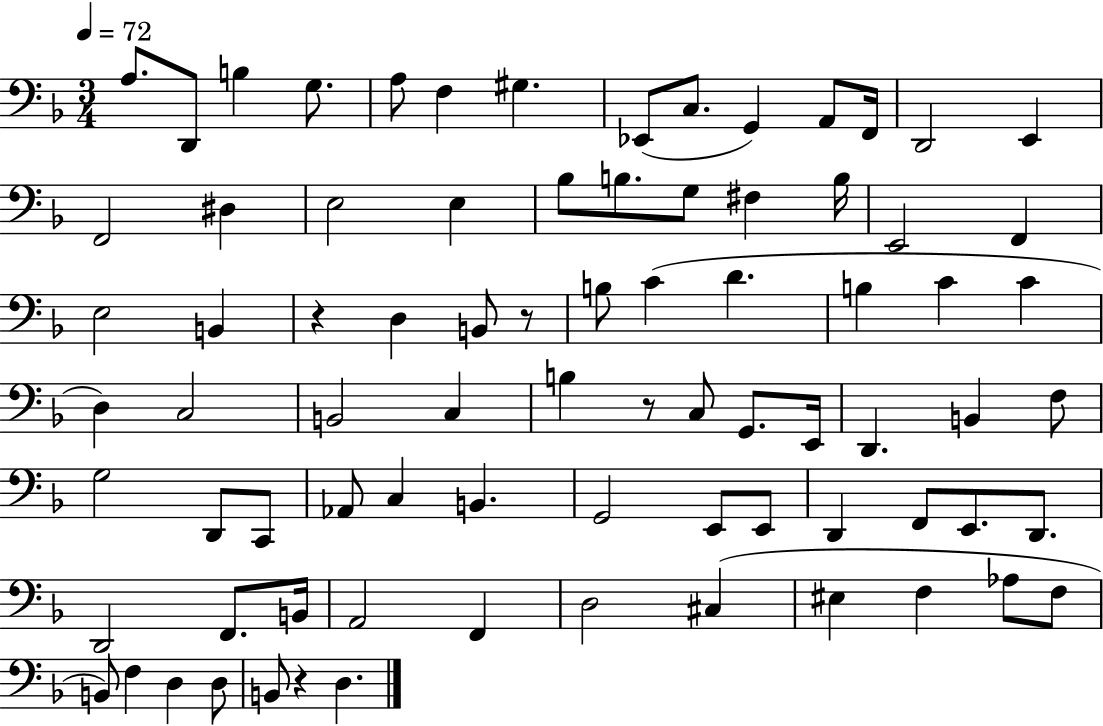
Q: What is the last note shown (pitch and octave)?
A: D3